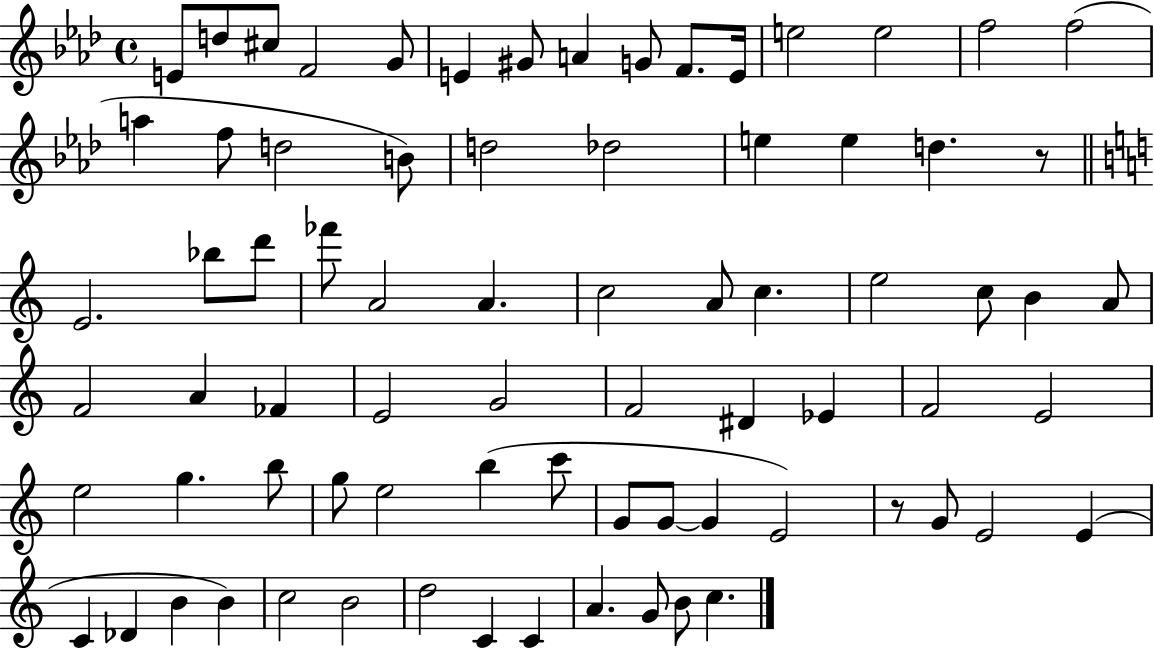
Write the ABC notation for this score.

X:1
T:
M:C
L:1/8
K:Ab
=E =d ^c F4 G | =E2 ^G =A2 =G F3/2 =E/2 | =e4 =e4 | f4 (f4 |
=a2 f =d4 =B) | =d4 _d4 | =e2 =e2 =d3 z ||
K:Am
E6 _b d' | _f' A4 A3 | c4 A c3 | e4 c B2 A |
F4 A2 _F2 | E4 G4 | F4 ^D2 _E2 | F4 E4 |
e4 g3 b | g e4 (b2 c' | G G- G2 E4) | z G E4 (E2 |
C2 _D2 B2 B2) | c4 B4 | d4 C2 C2 | A3 G B c3 |]